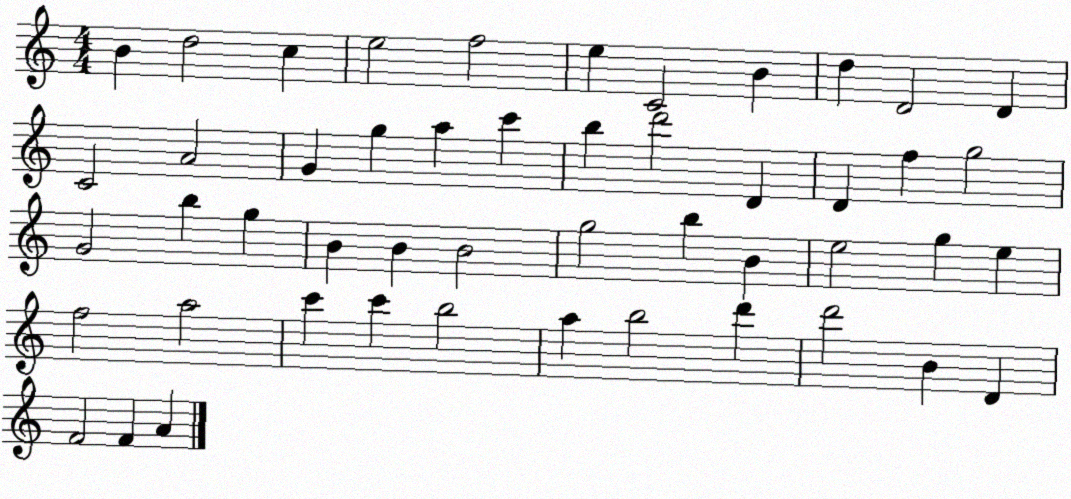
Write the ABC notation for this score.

X:1
T:
M:4/4
L:1/8
K:C
B2 d4 c2 | e4 f4 | e2 C4 B2 | d2 D4 D2 |
C4 A4 | G2 g2 a2 c'2 | b2 d'4 D2 | D2 f2 g4 |
G4 b2 g2 | B2 B2 B4 | g4 b2 B2 | e4 g2 e2 |
f4 a4 | c'2 c'2 b4 | a2 b4 d'2 | d'4 B2 D2 |
F4 F2 A2 |]